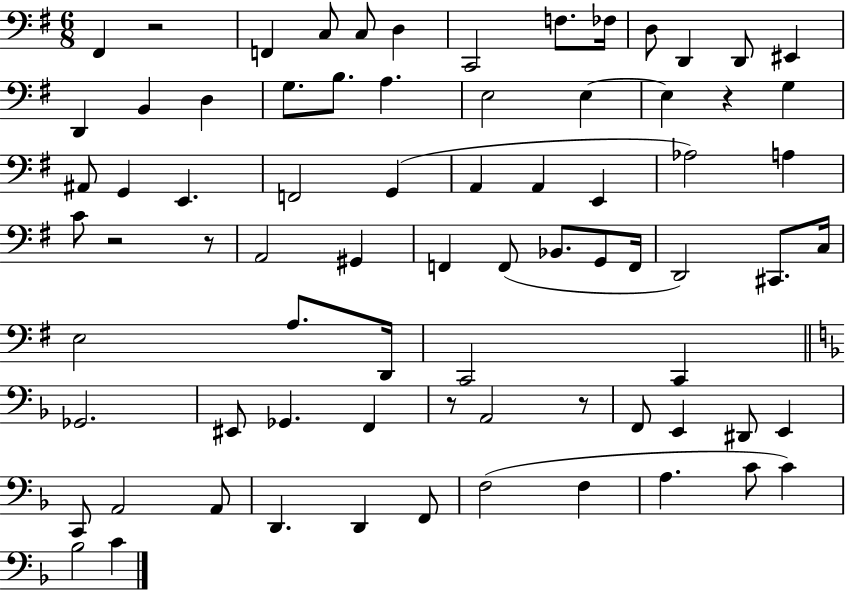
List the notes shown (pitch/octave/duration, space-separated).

F#2/q R/h F2/q C3/e C3/e D3/q C2/h F3/e. Fb3/s D3/e D2/q D2/e E#2/q D2/q B2/q D3/q G3/e. B3/e. A3/q. E3/h E3/q E3/q R/q G3/q A#2/e G2/q E2/q. F2/h G2/q A2/q A2/q E2/q Ab3/h A3/q C4/e R/h R/e A2/h G#2/q F2/q F2/e Bb2/e. G2/e F2/s D2/h C#2/e. C3/s E3/h A3/e. D2/s C2/h C2/q Gb2/h. E#2/e Gb2/q. F2/q R/e A2/h R/e F2/e E2/q D#2/e E2/q C2/e A2/h A2/e D2/q. D2/q F2/e F3/h F3/q A3/q. C4/e C4/q Bb3/h C4/q